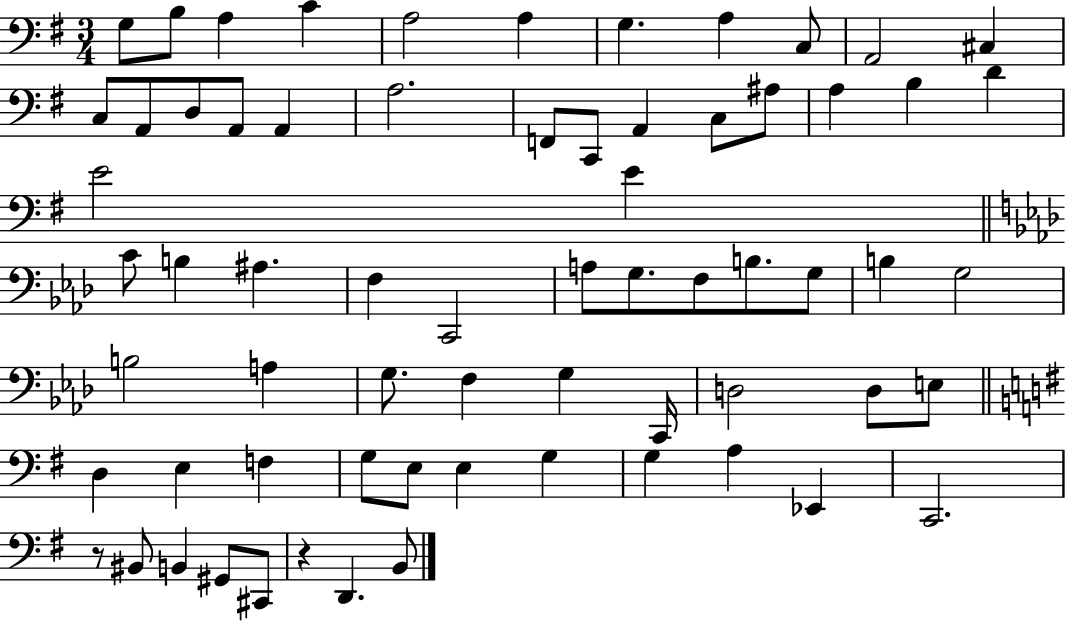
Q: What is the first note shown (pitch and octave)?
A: G3